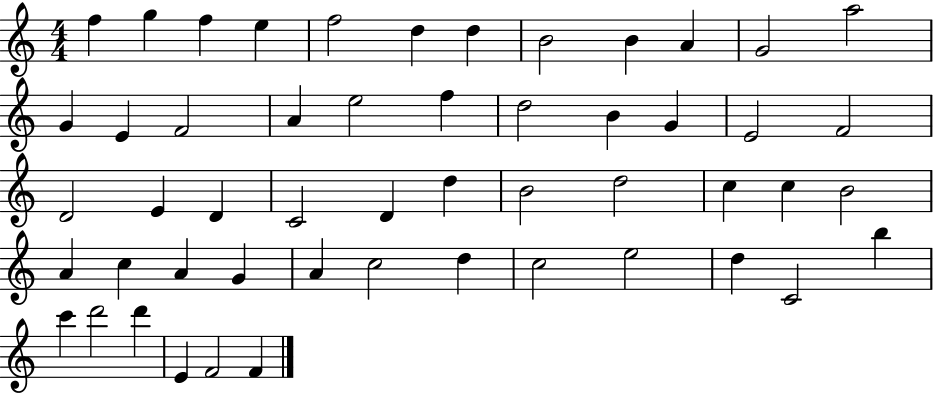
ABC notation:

X:1
T:
M:4/4
L:1/8
K:C
f2 g2 f2 e2 | f4 d2 d2 | B4 B2 A2 | G4 a4 |
G2 E2 F4 | A2 e4 f2 | d4 B2 G2 | E4 F4 |
D4 E2 D2 | C4 D2 d2 | B4 d4 | c2 c2 B4 |
A2 c2 A2 G2 | A2 c4 d2 | c4 e4 | d2 C4 b2 |
c'2 d'4 d'2 | E2 F4 F2 |]